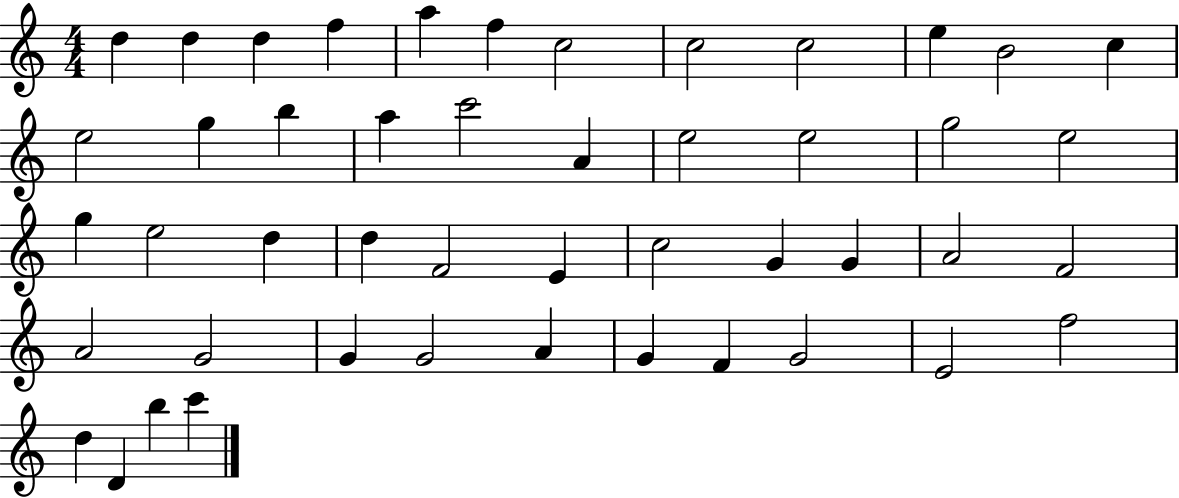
{
  \clef treble
  \numericTimeSignature
  \time 4/4
  \key c \major
  d''4 d''4 d''4 f''4 | a''4 f''4 c''2 | c''2 c''2 | e''4 b'2 c''4 | \break e''2 g''4 b''4 | a''4 c'''2 a'4 | e''2 e''2 | g''2 e''2 | \break g''4 e''2 d''4 | d''4 f'2 e'4 | c''2 g'4 g'4 | a'2 f'2 | \break a'2 g'2 | g'4 g'2 a'4 | g'4 f'4 g'2 | e'2 f''2 | \break d''4 d'4 b''4 c'''4 | \bar "|."
}